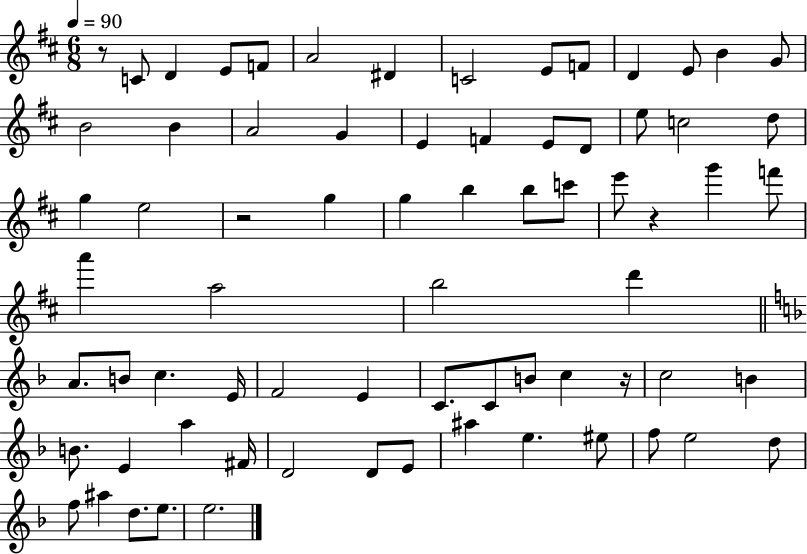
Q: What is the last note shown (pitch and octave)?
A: E5